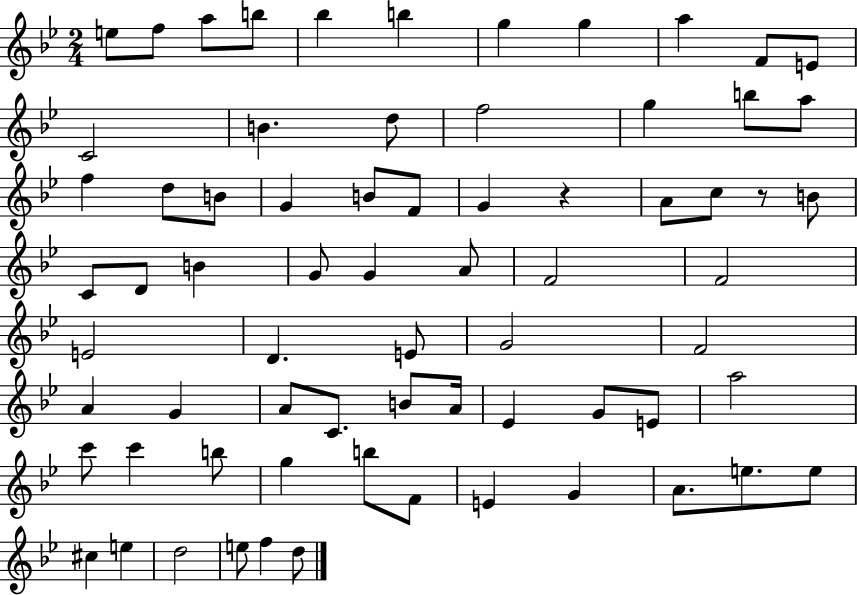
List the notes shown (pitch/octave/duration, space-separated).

E5/e F5/e A5/e B5/e Bb5/q B5/q G5/q G5/q A5/q F4/e E4/e C4/h B4/q. D5/e F5/h G5/q B5/e A5/e F5/q D5/e B4/e G4/q B4/e F4/e G4/q R/q A4/e C5/e R/e B4/e C4/e D4/e B4/q G4/e G4/q A4/e F4/h F4/h E4/h D4/q. E4/e G4/h F4/h A4/q G4/q A4/e C4/e. B4/e A4/s Eb4/q G4/e E4/e A5/h C6/e C6/q B5/e G5/q B5/e F4/e E4/q G4/q A4/e. E5/e. E5/e C#5/q E5/q D5/h E5/e F5/q D5/e